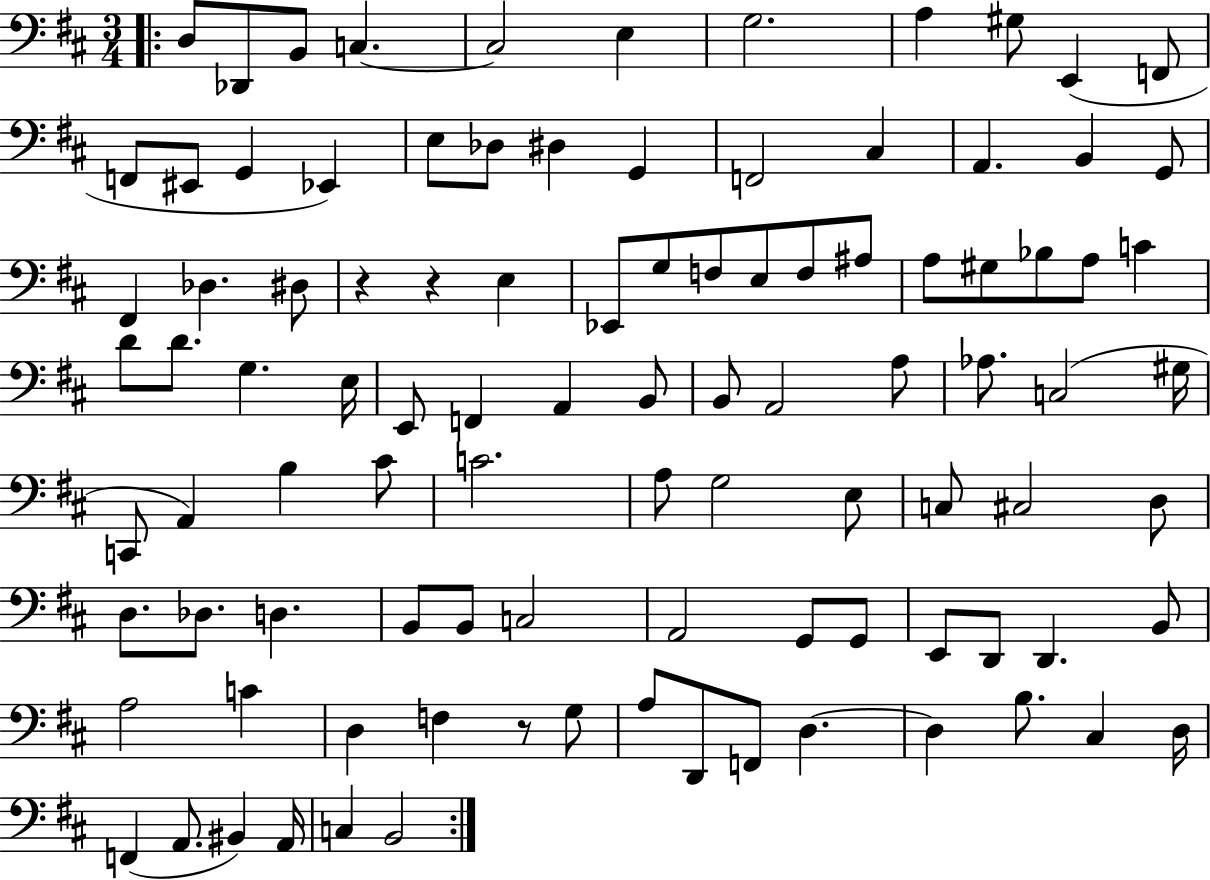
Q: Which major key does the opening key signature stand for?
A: D major